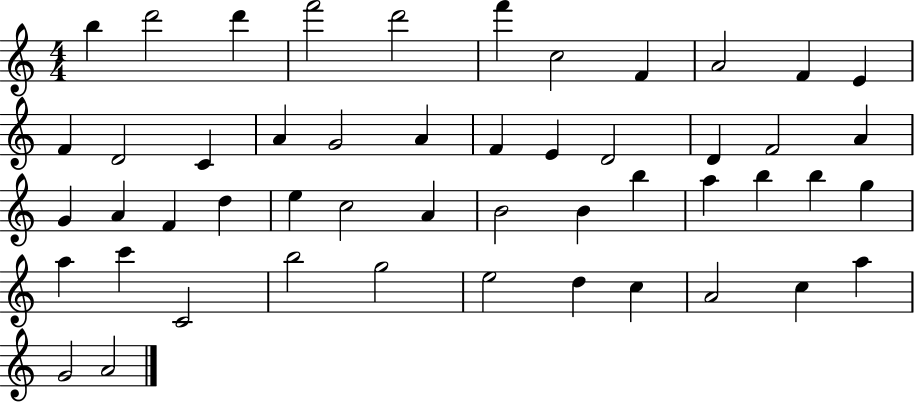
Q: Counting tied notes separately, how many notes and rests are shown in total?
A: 50